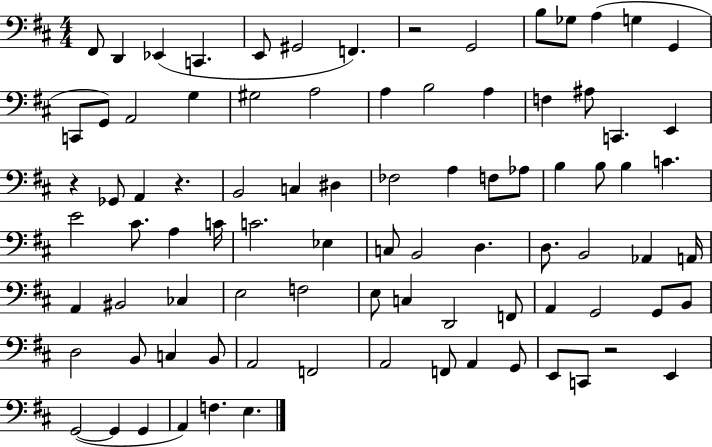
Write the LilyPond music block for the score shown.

{
  \clef bass
  \numericTimeSignature
  \time 4/4
  \key d \major
  fis,8 d,4 ees,4( c,4. | e,8 gis,2 f,4.) | r2 g,2 | b8 ges8 a4( g4 g,4 | \break c,8 g,8) a,2 g4 | gis2 a2 | a4 b2 a4 | f4 ais8 c,4. e,4 | \break r4 ges,8 a,4 r4. | b,2 c4 dis4 | fes2 a4 f8 aes8 | b4 b8 b4 c'4. | \break e'2 cis'8. a4 c'16 | c'2. ees4 | c8 b,2 d4. | d8. b,2 aes,4 a,16 | \break a,4 bis,2 ces4 | e2 f2 | e8 c4 d,2 f,8 | a,4 g,2 g,8 b,8 | \break d2 b,8 c4 b,8 | a,2 f,2 | a,2 f,8 a,4 g,8 | e,8 c,8 r2 e,4 | \break g,2~( g,4 g,4 | a,4) f4. e4. | \bar "|."
}